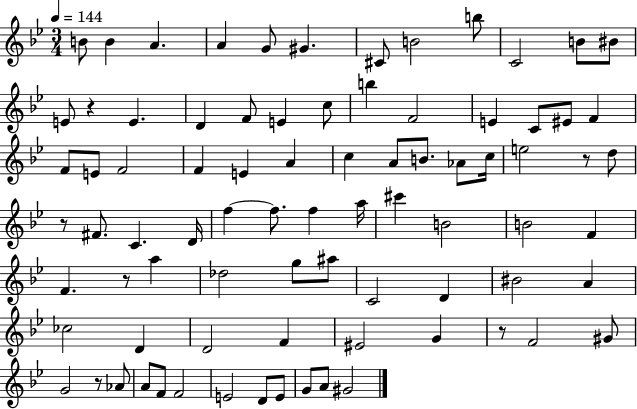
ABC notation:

X:1
T:
M:3/4
L:1/8
Q:1/4=144
K:Bb
=B =B2 A3 | A2 G ^G3 | ^C =B4 =b | C4 =B ^B |
=E z2 =E3 | D2 F =E2 c | =b2 F4 | =E2 C ^E F2 |
F =E F4 | F2 =E2 A2 | c2 A =B3/2 _A c/2 | =e4 z d |
z ^F3/2 C3 D/2 | f2- f3/2 f2 a/2 | ^c'2 =B4 | =B4 F2 |
F3 z a2 | _d4 g ^a | C4 D2 | ^B4 A2 |
_c4 D2 | D4 F2 | ^E4 G2 | z F4 ^G |
G4 z _A | A F F4 | =E4 D =E | G A ^G4 |]